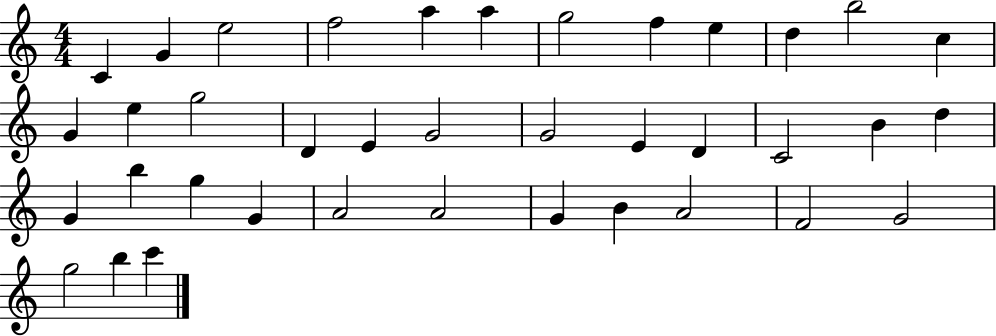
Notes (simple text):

C4/q G4/q E5/h F5/h A5/q A5/q G5/h F5/q E5/q D5/q B5/h C5/q G4/q E5/q G5/h D4/q E4/q G4/h G4/h E4/q D4/q C4/h B4/q D5/q G4/q B5/q G5/q G4/q A4/h A4/h G4/q B4/q A4/h F4/h G4/h G5/h B5/q C6/q